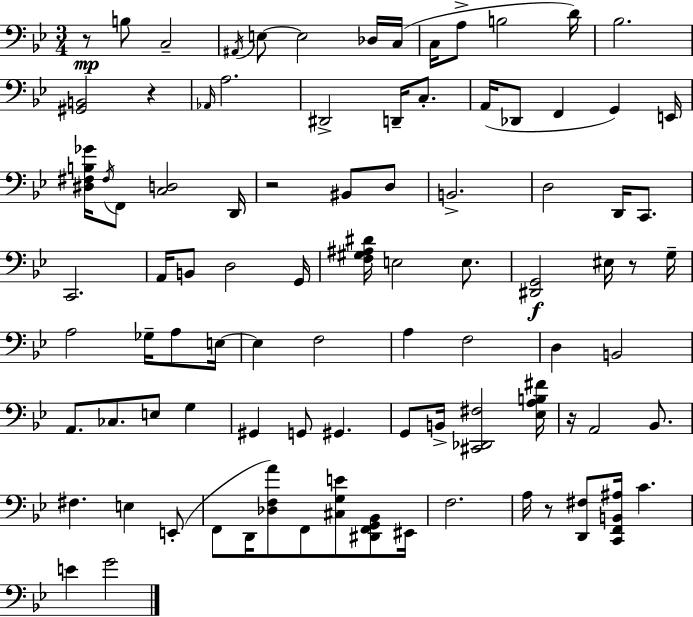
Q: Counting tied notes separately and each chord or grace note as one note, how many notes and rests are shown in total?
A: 91